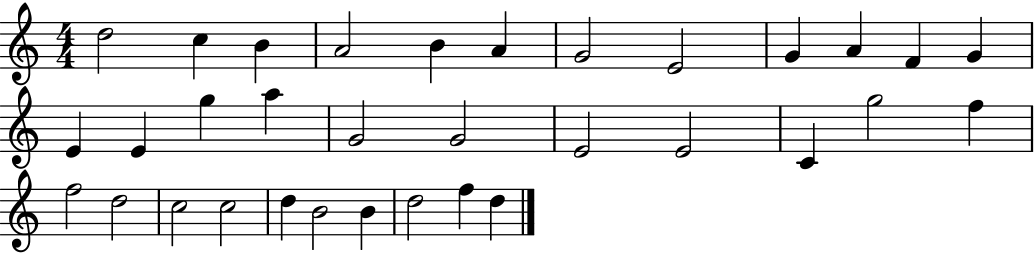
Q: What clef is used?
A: treble